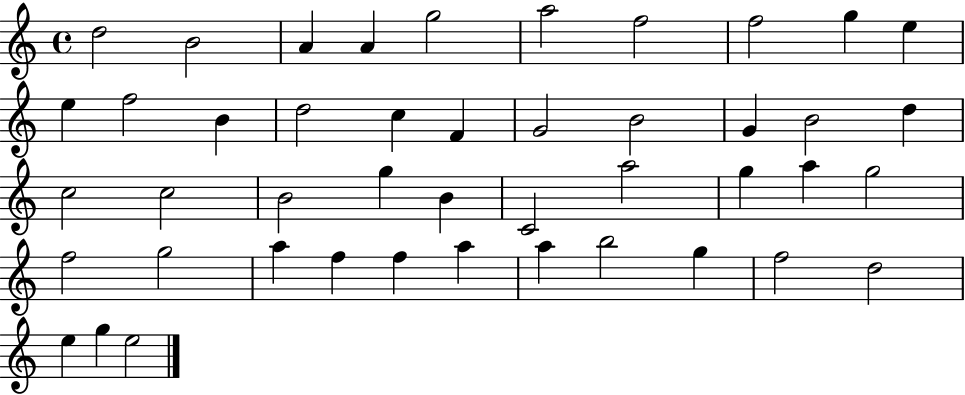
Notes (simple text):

D5/h B4/h A4/q A4/q G5/h A5/h F5/h F5/h G5/q E5/q E5/q F5/h B4/q D5/h C5/q F4/q G4/h B4/h G4/q B4/h D5/q C5/h C5/h B4/h G5/q B4/q C4/h A5/h G5/q A5/q G5/h F5/h G5/h A5/q F5/q F5/q A5/q A5/q B5/h G5/q F5/h D5/h E5/q G5/q E5/h